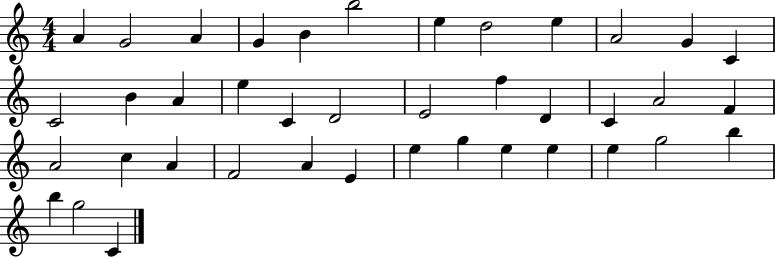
{
  \clef treble
  \numericTimeSignature
  \time 4/4
  \key c \major
  a'4 g'2 a'4 | g'4 b'4 b''2 | e''4 d''2 e''4 | a'2 g'4 c'4 | \break c'2 b'4 a'4 | e''4 c'4 d'2 | e'2 f''4 d'4 | c'4 a'2 f'4 | \break a'2 c''4 a'4 | f'2 a'4 e'4 | e''4 g''4 e''4 e''4 | e''4 g''2 b''4 | \break b''4 g''2 c'4 | \bar "|."
}